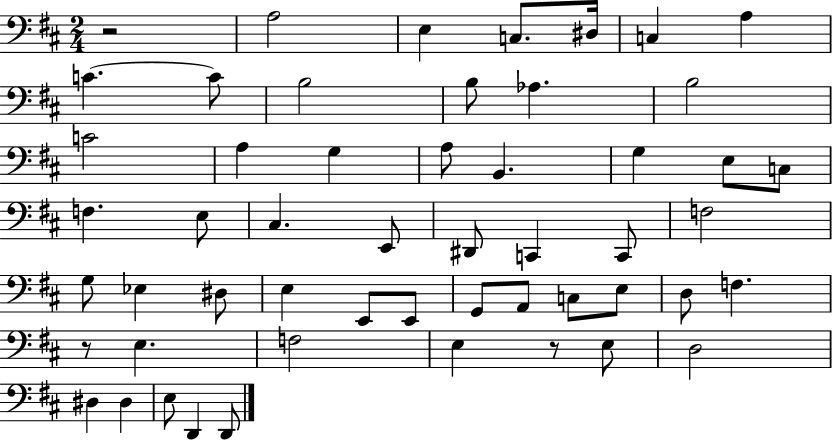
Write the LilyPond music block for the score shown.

{
  \clef bass
  \numericTimeSignature
  \time 2/4
  \key d \major
  r2 | a2 | e4 c8. dis16 | c4 a4 | \break c'4.~ c'8 | b2 | b8 aes4. | b2 | \break c'2 | a4 g4 | a8 b,4. | g4 e8 c8 | \break f4. e8 | cis4. e,8 | dis,8 c,4 c,8 | f2 | \break g8 ees4 dis8 | e4 e,8 e,8 | g,8 a,8 c8 e8 | d8 f4. | \break r8 e4. | f2 | e4 r8 e8 | d2 | \break dis4 dis4 | e8 d,4 d,8 | \bar "|."
}